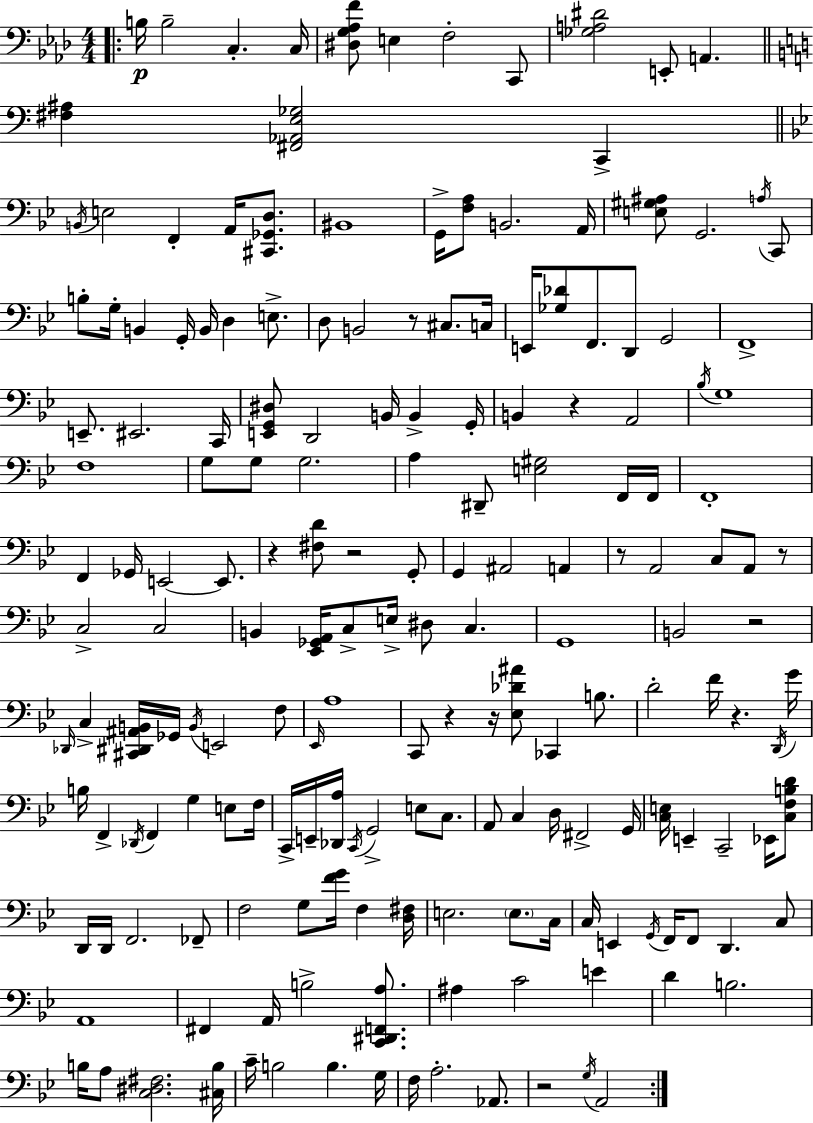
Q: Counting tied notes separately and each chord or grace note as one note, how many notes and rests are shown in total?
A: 183